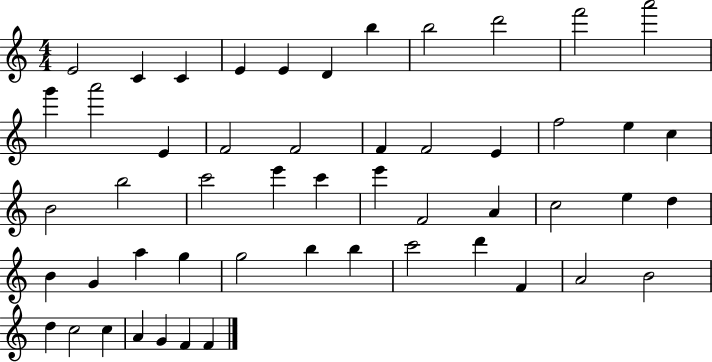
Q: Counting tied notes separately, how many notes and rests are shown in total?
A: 52